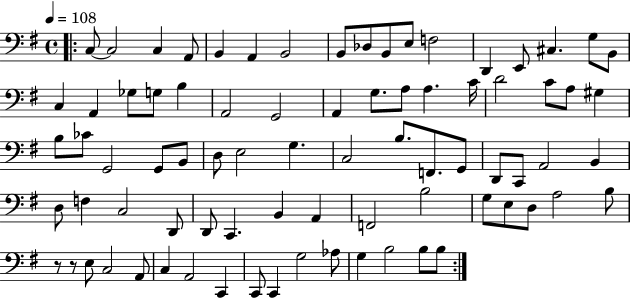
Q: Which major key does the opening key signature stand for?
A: G major